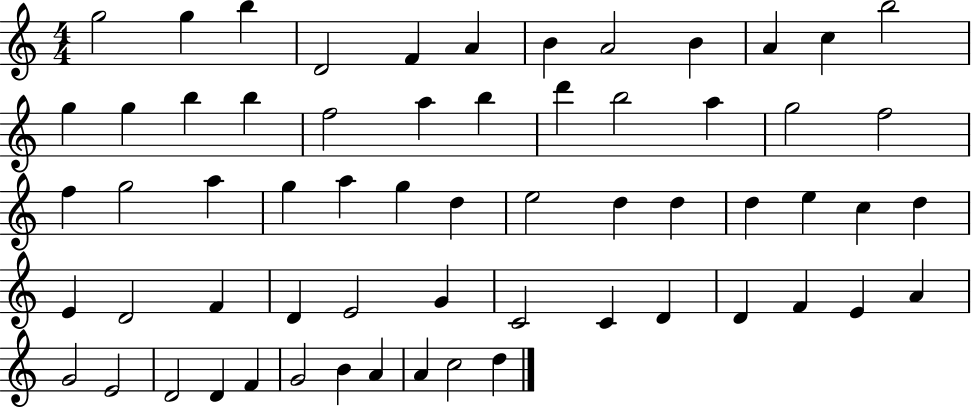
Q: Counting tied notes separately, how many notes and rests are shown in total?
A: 62